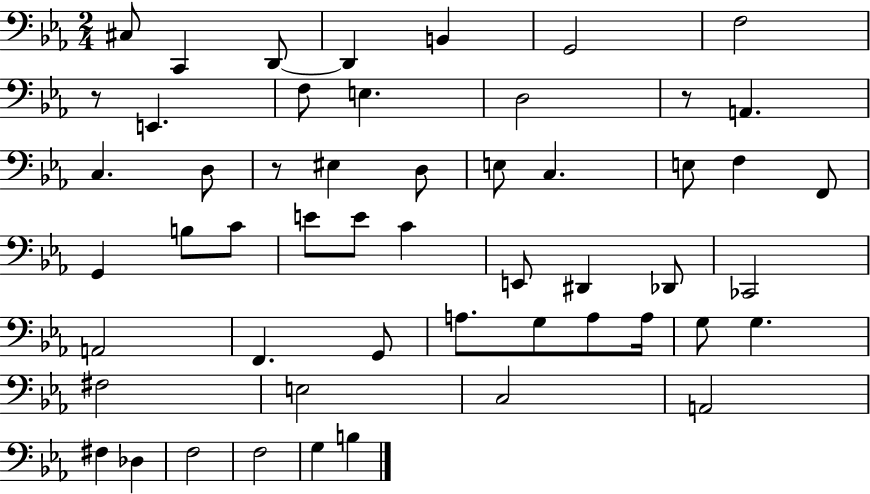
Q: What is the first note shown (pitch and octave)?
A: C#3